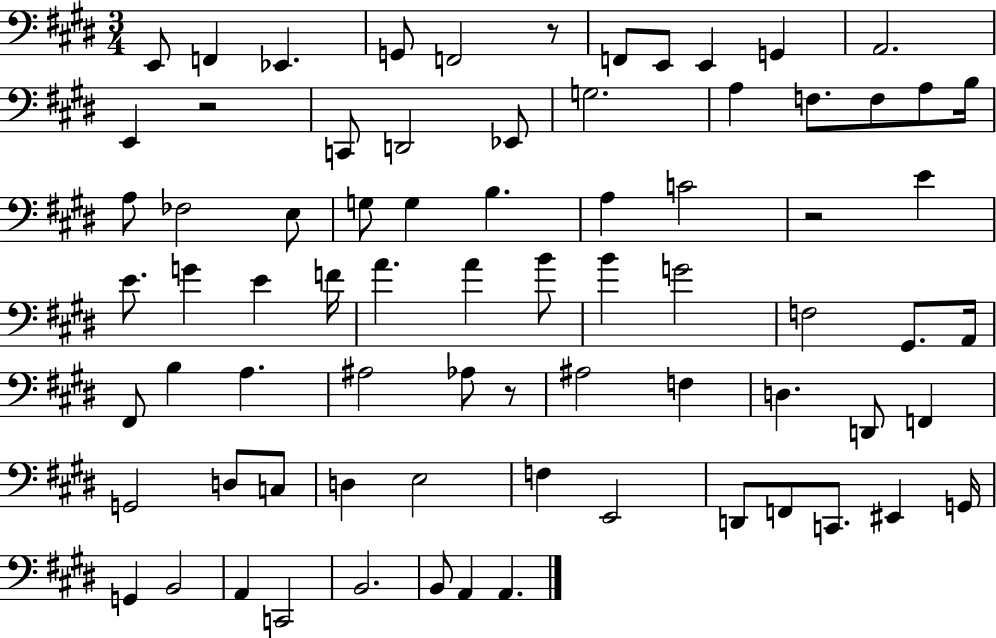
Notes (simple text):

E2/e F2/q Eb2/q. G2/e F2/h R/e F2/e E2/e E2/q G2/q A2/h. E2/q R/h C2/e D2/h Eb2/e G3/h. A3/q F3/e. F3/e A3/e B3/s A3/e Fb3/h E3/e G3/e G3/q B3/q. A3/q C4/h R/h E4/q E4/e. G4/q E4/q F4/s A4/q. A4/q B4/e B4/q G4/h F3/h G#2/e. A2/s F#2/e B3/q A3/q. A#3/h Ab3/e R/e A#3/h F3/q D3/q. D2/e F2/q G2/h D3/e C3/e D3/q E3/h F3/q E2/h D2/e F2/e C2/e. E#2/q G2/s G2/q B2/h A2/q C2/h B2/h. B2/e A2/q A2/q.